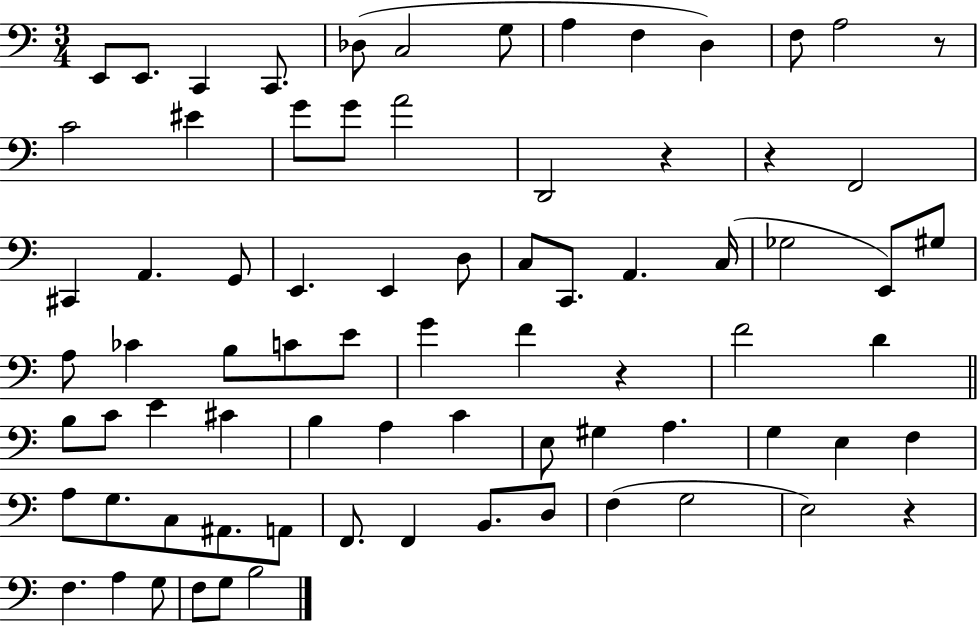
X:1
T:
M:3/4
L:1/8
K:C clef=bass
E,, E,,3/2 C,,2 C,,3/2 | (_D, C,4 G, | A,2 F,2 D,2) | F, A,4 z |
C4 ^E2 | G G A4 | D,,4 z2 | z2 F,,4 |
^C,,2 A,,3 G,, | E,,3 E,,2 D, | C, C,,3/2 A,,3 (C,/2 | _G,4 E,,) ^G, |
A, _C2 B, =C E | G2 F2 z2 | F4 D2 ||
K:C clef=bass
B, C E2 ^C2 | B,2 A,2 C2 | E, ^G,2 A,3 | G,2 E,2 F,2 |
A, G,3/2 C, ^A,,3/2 =A,, | F,,3/2 F,,2 B,,3/2 D, | (F,2 G,4 | E,4) z2 |
F,3 A,2 G, | F, G, B,4 |]